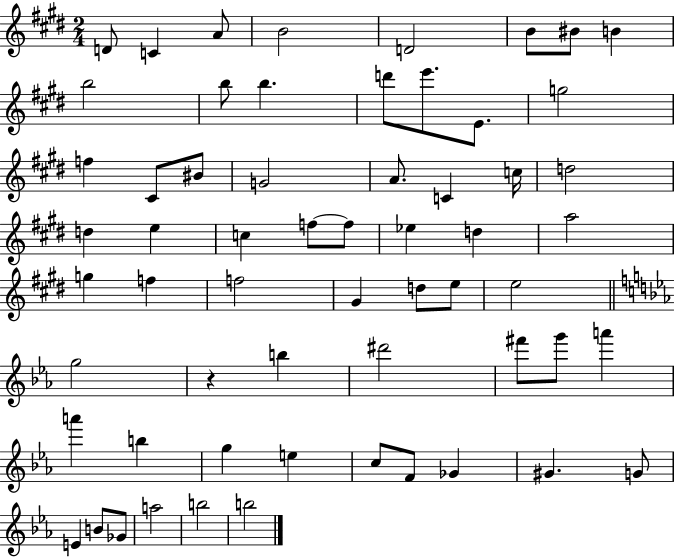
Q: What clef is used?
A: treble